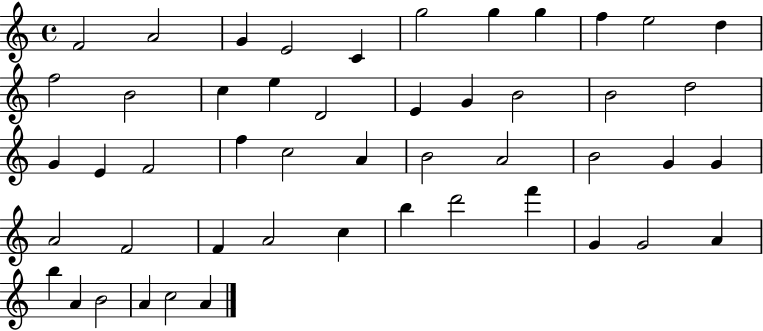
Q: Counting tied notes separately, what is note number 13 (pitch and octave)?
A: B4